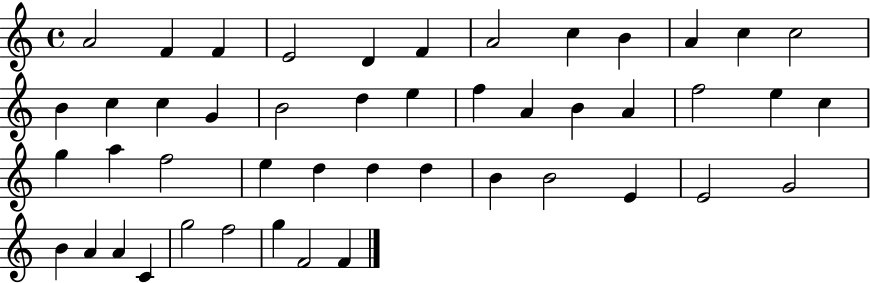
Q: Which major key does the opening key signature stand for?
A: C major